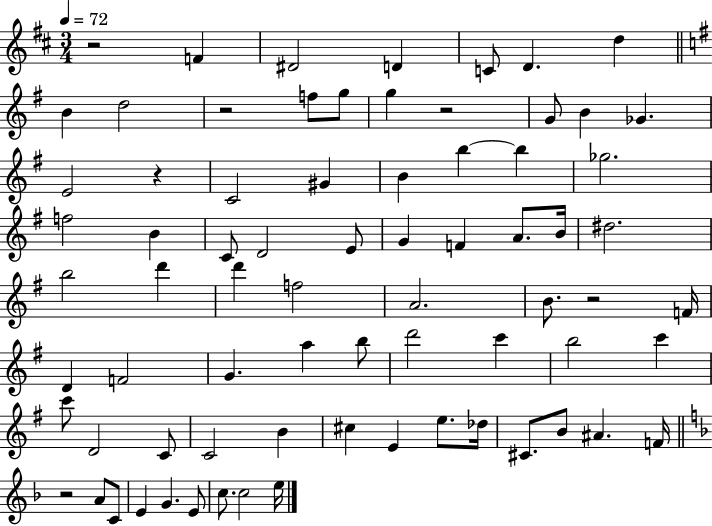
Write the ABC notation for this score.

X:1
T:
M:3/4
L:1/8
Q:1/4=72
K:D
z4 =F2 | ^D4 =D2 | =C D3 d2 ||
K:Em
B2 d4 | z4 =f g | g2 z4 | G B2 _G3 |
E4 z2 | C4 ^G2 | B2 b2- b2 | _g6 |
=f4 B2 | C D4 E | G2 =F2 A3/2 B/2 | ^d6 |
b4 d'2 | d'2 =f4 | A6 | B3/2 z4 =F/2 |
D2 =F4 | G3 a2 b | d'4 c'2 | b4 c'2 |
c' D4 C | C4 B2 | ^c2 E2 e3/2 _d/2 | ^C3/2 B ^A3 =F/2 ||
K:F
z4 A C | E2 G3 E | c3/2 c4 e/2 |]